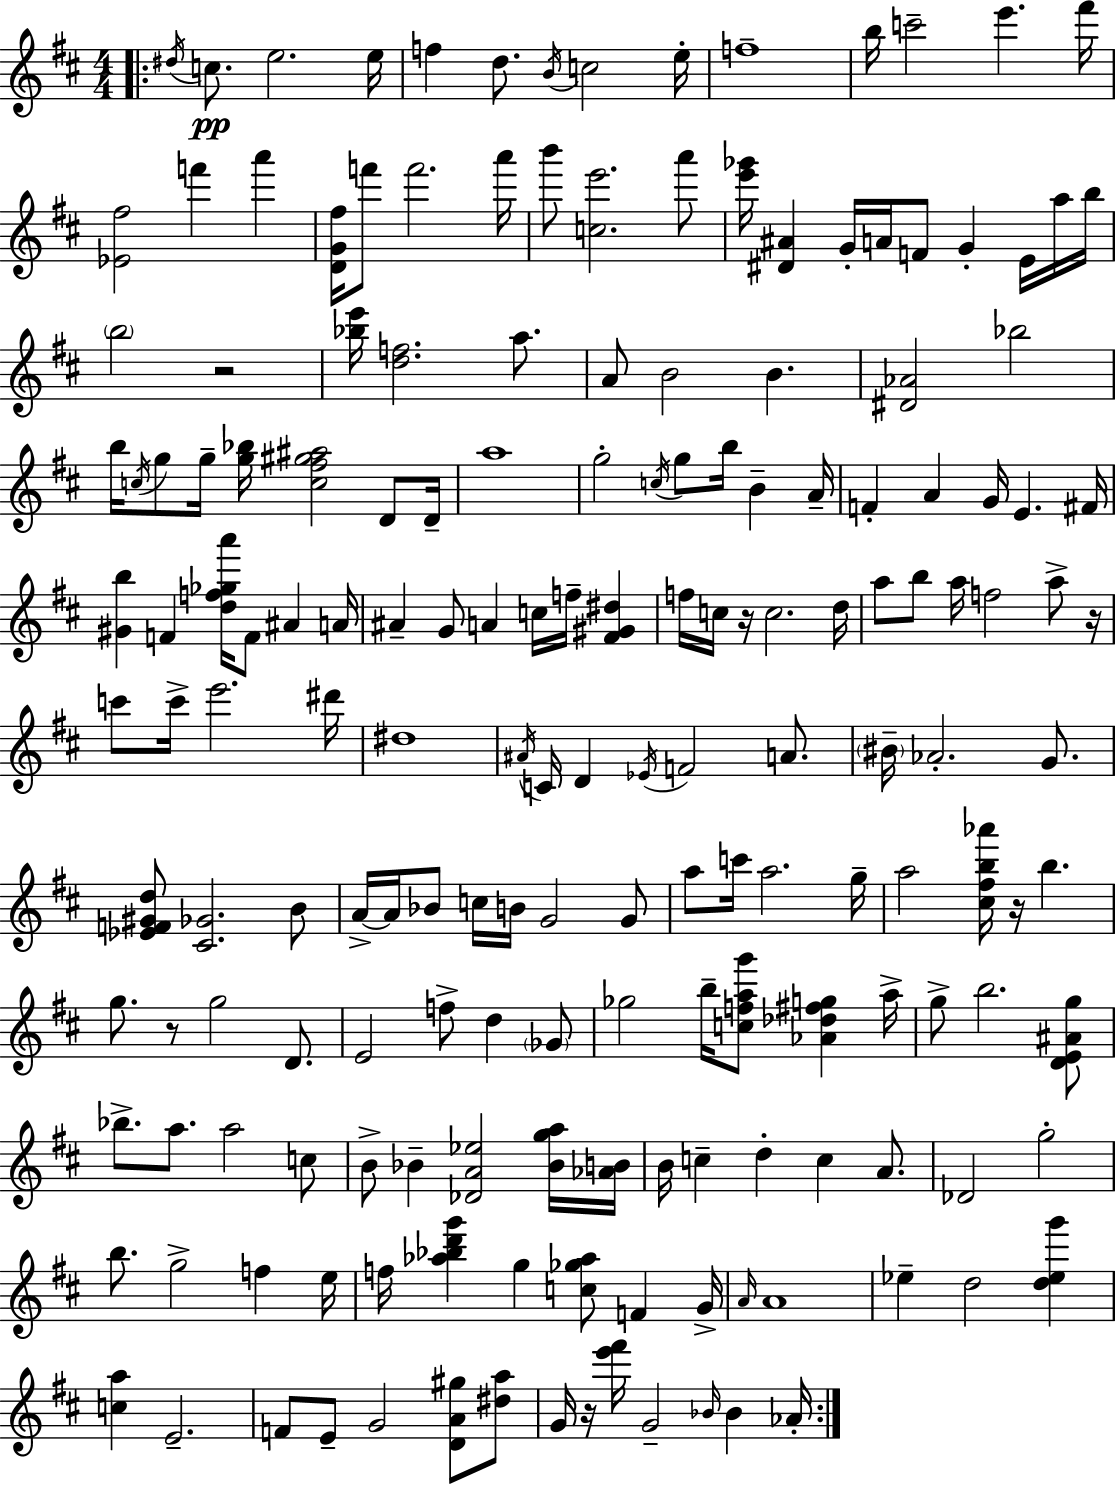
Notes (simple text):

{D#5/s} C5/e. E5/h. E5/s F5/q D5/e. {B4/s} C5/h E5/s F5/w B5/s C6/h E6/q. F#6/s [Eb4,F#5]/h F6/q A6/q [D4,G4,F#5]/s F6/e F6/h. A6/s B6/e [C5,E6]/h. A6/e [E6,Gb6]/s [D#4,A#4]/q G4/s A4/s F4/e G4/q E4/s A5/s B5/s B5/h R/h [Bb5,E6]/s [D5,F5]/h. A5/e. A4/e B4/h B4/q. [D#4,Ab4]/h Bb5/h B5/s {C5/s} G5/e G5/s [G5,Bb5]/s [C5,F#5,G#5,A#5]/h D4/e D4/s A5/w G5/h {C5/s} G5/e B5/s B4/q A4/s F4/q A4/q G4/s E4/q. F#4/s [G#4,B5]/q F4/q [D5,F5,Gb5,A6]/s F4/e A#4/q A4/s A#4/q G4/e A4/q C5/s F5/s [F#4,G#4,D#5]/q F5/s C5/s R/s C5/h. D5/s A5/e B5/e A5/s F5/h A5/e R/s C6/e C6/s E6/h. D#6/s D#5/w {A#4/s} C4/s D4/q {Eb4/s} F4/h A4/e. B#4/s Ab4/h. G4/e. [Eb4,F4,G#4,D5]/e [C#4,Gb4]/h. B4/e A4/s A4/s Bb4/e C5/s B4/s G4/h G4/e A5/e C6/s A5/h. G5/s A5/h [C#5,F#5,B5,Ab6]/s R/s B5/q. G5/e. R/e G5/h D4/e. E4/h F5/e D5/q Gb4/e Gb5/h B5/s [C5,F5,A5,G6]/e [Ab4,Db5,F#5,G5]/q A5/s G5/e B5/h. [D4,E4,A#4,G5]/e Bb5/e. A5/e. A5/h C5/e B4/e Bb4/q [Db4,A4,Eb5]/h [Bb4,G5,A5]/s [Ab4,B4]/s B4/s C5/q D5/q C5/q A4/e. Db4/h G5/h B5/e. G5/h F5/q E5/s F5/s [Ab5,Bb5,D6,G6]/q G5/q [C5,Gb5,Ab5]/e F4/q G4/s {A4/s} A4/w Eb5/q D5/h [D5,Eb5,G6]/q [C5,A5]/q E4/h. F4/e E4/e G4/h [D4,A4,G#5]/e [D#5,A5]/e G4/s R/s [E6,F#6]/s G4/h {Bb4/s} Bb4/q Ab4/s